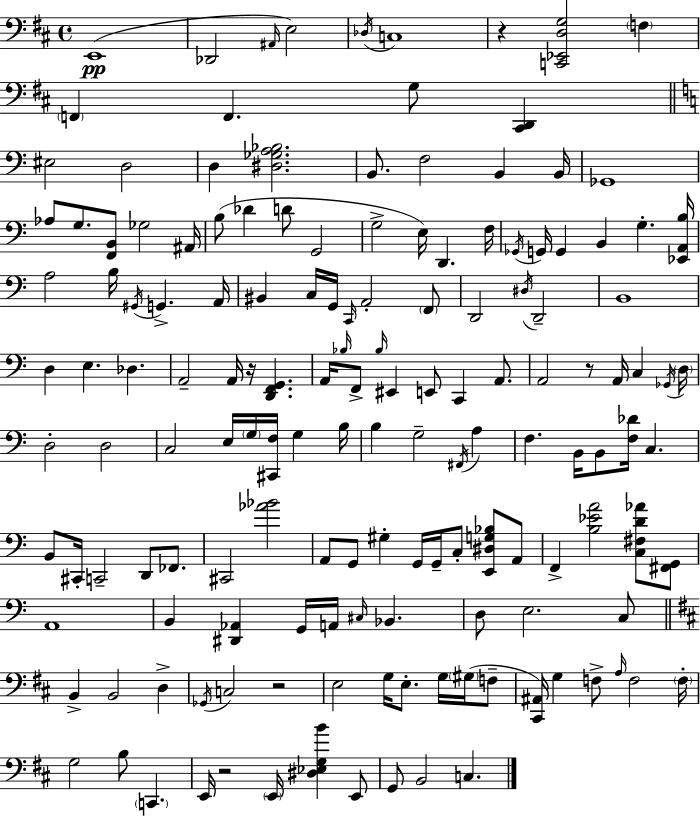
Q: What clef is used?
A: bass